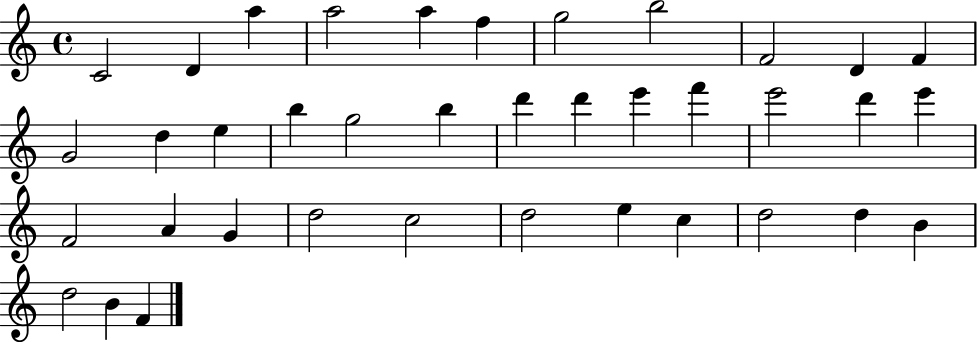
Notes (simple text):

C4/h D4/q A5/q A5/h A5/q F5/q G5/h B5/h F4/h D4/q F4/q G4/h D5/q E5/q B5/q G5/h B5/q D6/q D6/q E6/q F6/q E6/h D6/q E6/q F4/h A4/q G4/q D5/h C5/h D5/h E5/q C5/q D5/h D5/q B4/q D5/h B4/q F4/q